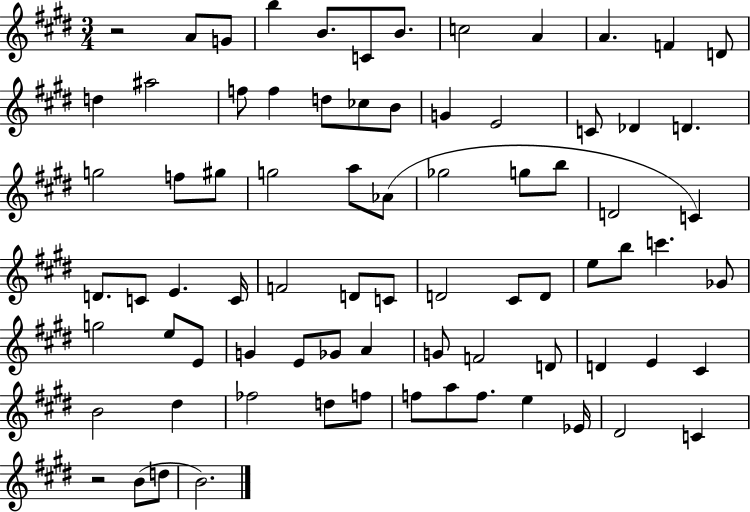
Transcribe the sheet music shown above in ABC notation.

X:1
T:
M:3/4
L:1/8
K:E
z4 A =G | b2 B3/2 =C B3/2 | =c4 A2 | A3 =F2 =D |
=d2 ^a4 | =f =f2 =d _c B | =G2 E4 | =C _D2 =D3 |
=g4 =f ^g | =g4 a (_A | _g4 =g b | =D4 =C2) |
=D3/2 =C E3 =C/2 | =F4 =D =C | =D4 C =D | e b =c'3 _G |
=g4 e E | =G2 E _G A2 | =G =F4 =D | =D2 E2 C2 |
B4 d2 | _f4 =d =f | =f a =f3/2 e2 _E/2 | D4 =C2 |
z4 (B =d | B6) |]